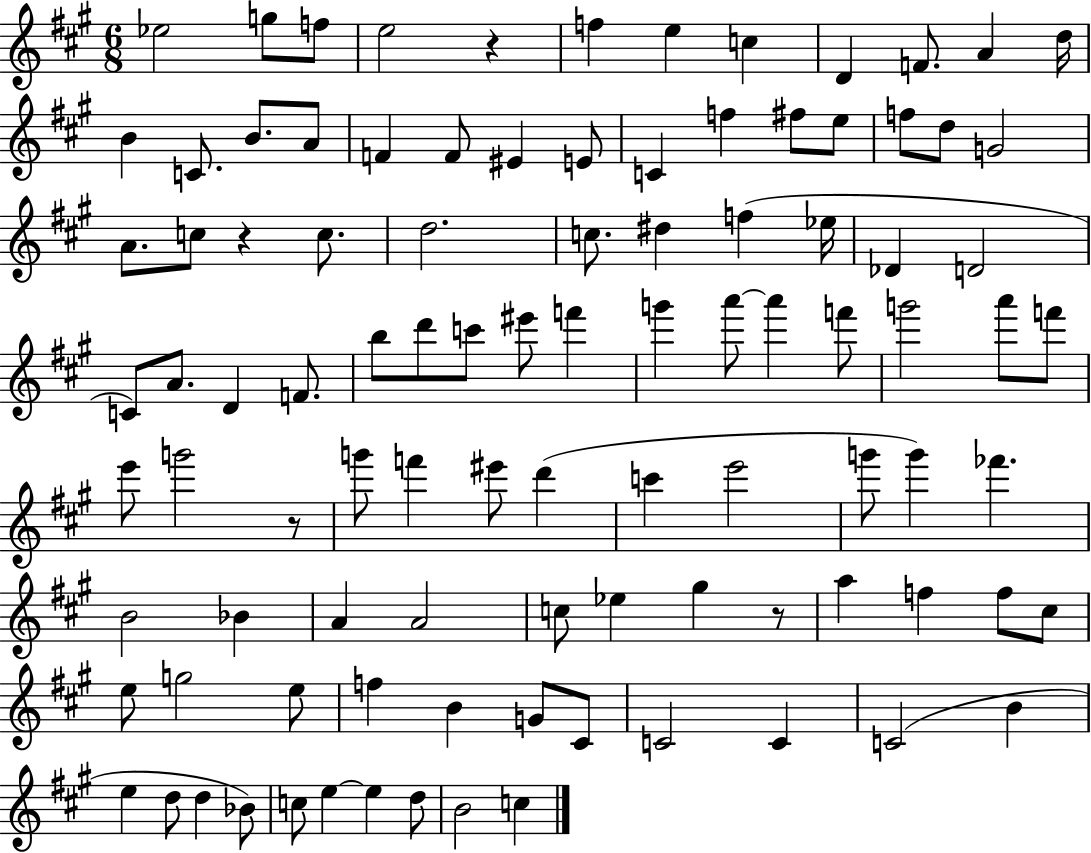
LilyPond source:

{
  \clef treble
  \numericTimeSignature
  \time 6/8
  \key a \major
  ees''2 g''8 f''8 | e''2 r4 | f''4 e''4 c''4 | d'4 f'8. a'4 d''16 | \break b'4 c'8. b'8. a'8 | f'4 f'8 eis'4 e'8 | c'4 f''4 fis''8 e''8 | f''8 d''8 g'2 | \break a'8. c''8 r4 c''8. | d''2. | c''8. dis''4 f''4( ees''16 | des'4 d'2 | \break c'8) a'8. d'4 f'8. | b''8 d'''8 c'''8 eis'''8 f'''4 | g'''4 a'''8~ a'''4 f'''8 | g'''2 a'''8 f'''8 | \break e'''8 g'''2 r8 | g'''8 f'''4 eis'''8 d'''4( | c'''4 e'''2 | g'''8 g'''4) fes'''4. | \break b'2 bes'4 | a'4 a'2 | c''8 ees''4 gis''4 r8 | a''4 f''4 f''8 cis''8 | \break e''8 g''2 e''8 | f''4 b'4 g'8 cis'8 | c'2 c'4 | c'2( b'4 | \break e''4 d''8 d''4 bes'8) | c''8 e''4~ e''4 d''8 | b'2 c''4 | \bar "|."
}